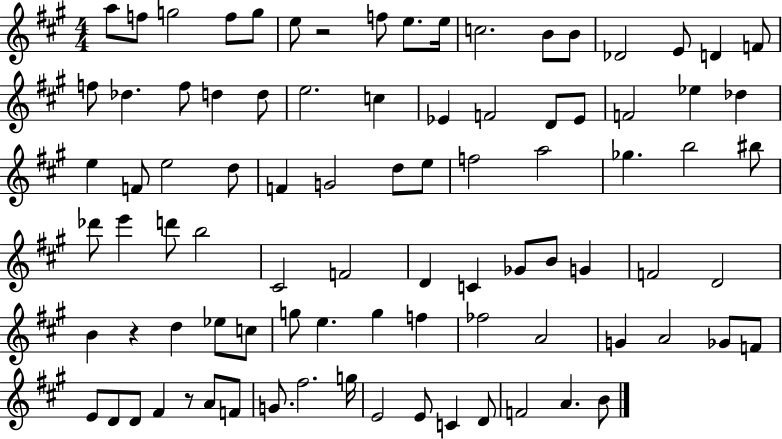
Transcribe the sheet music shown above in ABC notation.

X:1
T:
M:4/4
L:1/8
K:A
a =f =g4 =f =g | e z4 =f e3/2 e/2 | =c6 B B | _D4 E =D2 =F |
=f _d3 =f =d2 =d | e6 =c2 | _E2 =F4 D _E | =F4 _e2 _d2 |
e2 =F e4 d | =F2 =G4 d e | =f4 a4 | _g3 b4 ^b |
_d' e'2 =d' b4 | C4 =F4 | D2 =C2 _G B =G2 | =F4 D4 |
B2 z2 d2 _e =c | =g e3 =g2 =f2 | _f4 A4 | =G2 A4 _G =F |
E D D F2 z A =F | =G3/2 f6 =g/2 | E4 E =C2 D | =F4 A3 B |]